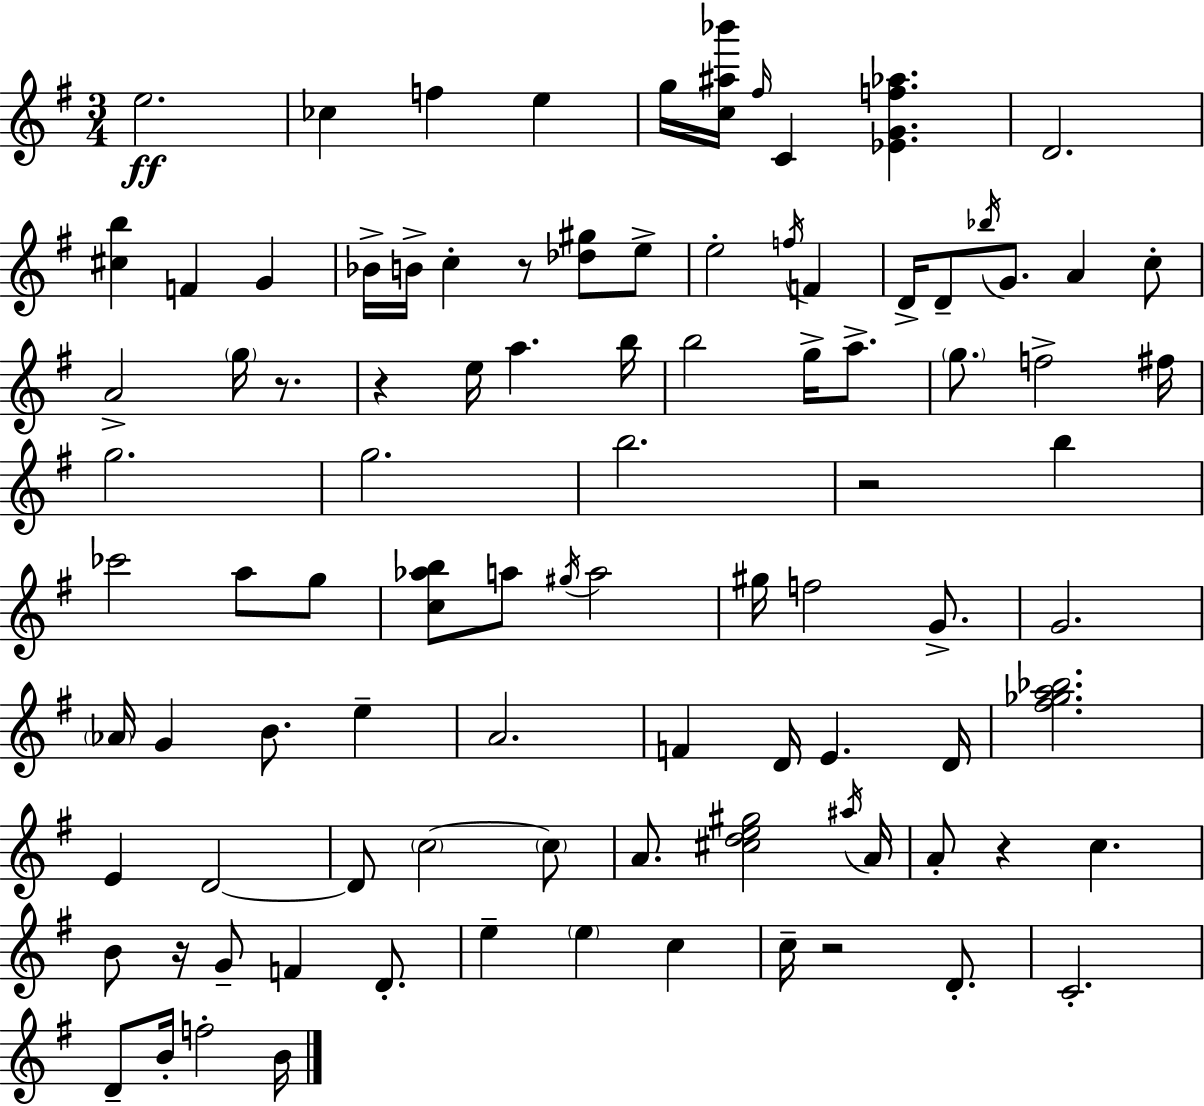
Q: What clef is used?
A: treble